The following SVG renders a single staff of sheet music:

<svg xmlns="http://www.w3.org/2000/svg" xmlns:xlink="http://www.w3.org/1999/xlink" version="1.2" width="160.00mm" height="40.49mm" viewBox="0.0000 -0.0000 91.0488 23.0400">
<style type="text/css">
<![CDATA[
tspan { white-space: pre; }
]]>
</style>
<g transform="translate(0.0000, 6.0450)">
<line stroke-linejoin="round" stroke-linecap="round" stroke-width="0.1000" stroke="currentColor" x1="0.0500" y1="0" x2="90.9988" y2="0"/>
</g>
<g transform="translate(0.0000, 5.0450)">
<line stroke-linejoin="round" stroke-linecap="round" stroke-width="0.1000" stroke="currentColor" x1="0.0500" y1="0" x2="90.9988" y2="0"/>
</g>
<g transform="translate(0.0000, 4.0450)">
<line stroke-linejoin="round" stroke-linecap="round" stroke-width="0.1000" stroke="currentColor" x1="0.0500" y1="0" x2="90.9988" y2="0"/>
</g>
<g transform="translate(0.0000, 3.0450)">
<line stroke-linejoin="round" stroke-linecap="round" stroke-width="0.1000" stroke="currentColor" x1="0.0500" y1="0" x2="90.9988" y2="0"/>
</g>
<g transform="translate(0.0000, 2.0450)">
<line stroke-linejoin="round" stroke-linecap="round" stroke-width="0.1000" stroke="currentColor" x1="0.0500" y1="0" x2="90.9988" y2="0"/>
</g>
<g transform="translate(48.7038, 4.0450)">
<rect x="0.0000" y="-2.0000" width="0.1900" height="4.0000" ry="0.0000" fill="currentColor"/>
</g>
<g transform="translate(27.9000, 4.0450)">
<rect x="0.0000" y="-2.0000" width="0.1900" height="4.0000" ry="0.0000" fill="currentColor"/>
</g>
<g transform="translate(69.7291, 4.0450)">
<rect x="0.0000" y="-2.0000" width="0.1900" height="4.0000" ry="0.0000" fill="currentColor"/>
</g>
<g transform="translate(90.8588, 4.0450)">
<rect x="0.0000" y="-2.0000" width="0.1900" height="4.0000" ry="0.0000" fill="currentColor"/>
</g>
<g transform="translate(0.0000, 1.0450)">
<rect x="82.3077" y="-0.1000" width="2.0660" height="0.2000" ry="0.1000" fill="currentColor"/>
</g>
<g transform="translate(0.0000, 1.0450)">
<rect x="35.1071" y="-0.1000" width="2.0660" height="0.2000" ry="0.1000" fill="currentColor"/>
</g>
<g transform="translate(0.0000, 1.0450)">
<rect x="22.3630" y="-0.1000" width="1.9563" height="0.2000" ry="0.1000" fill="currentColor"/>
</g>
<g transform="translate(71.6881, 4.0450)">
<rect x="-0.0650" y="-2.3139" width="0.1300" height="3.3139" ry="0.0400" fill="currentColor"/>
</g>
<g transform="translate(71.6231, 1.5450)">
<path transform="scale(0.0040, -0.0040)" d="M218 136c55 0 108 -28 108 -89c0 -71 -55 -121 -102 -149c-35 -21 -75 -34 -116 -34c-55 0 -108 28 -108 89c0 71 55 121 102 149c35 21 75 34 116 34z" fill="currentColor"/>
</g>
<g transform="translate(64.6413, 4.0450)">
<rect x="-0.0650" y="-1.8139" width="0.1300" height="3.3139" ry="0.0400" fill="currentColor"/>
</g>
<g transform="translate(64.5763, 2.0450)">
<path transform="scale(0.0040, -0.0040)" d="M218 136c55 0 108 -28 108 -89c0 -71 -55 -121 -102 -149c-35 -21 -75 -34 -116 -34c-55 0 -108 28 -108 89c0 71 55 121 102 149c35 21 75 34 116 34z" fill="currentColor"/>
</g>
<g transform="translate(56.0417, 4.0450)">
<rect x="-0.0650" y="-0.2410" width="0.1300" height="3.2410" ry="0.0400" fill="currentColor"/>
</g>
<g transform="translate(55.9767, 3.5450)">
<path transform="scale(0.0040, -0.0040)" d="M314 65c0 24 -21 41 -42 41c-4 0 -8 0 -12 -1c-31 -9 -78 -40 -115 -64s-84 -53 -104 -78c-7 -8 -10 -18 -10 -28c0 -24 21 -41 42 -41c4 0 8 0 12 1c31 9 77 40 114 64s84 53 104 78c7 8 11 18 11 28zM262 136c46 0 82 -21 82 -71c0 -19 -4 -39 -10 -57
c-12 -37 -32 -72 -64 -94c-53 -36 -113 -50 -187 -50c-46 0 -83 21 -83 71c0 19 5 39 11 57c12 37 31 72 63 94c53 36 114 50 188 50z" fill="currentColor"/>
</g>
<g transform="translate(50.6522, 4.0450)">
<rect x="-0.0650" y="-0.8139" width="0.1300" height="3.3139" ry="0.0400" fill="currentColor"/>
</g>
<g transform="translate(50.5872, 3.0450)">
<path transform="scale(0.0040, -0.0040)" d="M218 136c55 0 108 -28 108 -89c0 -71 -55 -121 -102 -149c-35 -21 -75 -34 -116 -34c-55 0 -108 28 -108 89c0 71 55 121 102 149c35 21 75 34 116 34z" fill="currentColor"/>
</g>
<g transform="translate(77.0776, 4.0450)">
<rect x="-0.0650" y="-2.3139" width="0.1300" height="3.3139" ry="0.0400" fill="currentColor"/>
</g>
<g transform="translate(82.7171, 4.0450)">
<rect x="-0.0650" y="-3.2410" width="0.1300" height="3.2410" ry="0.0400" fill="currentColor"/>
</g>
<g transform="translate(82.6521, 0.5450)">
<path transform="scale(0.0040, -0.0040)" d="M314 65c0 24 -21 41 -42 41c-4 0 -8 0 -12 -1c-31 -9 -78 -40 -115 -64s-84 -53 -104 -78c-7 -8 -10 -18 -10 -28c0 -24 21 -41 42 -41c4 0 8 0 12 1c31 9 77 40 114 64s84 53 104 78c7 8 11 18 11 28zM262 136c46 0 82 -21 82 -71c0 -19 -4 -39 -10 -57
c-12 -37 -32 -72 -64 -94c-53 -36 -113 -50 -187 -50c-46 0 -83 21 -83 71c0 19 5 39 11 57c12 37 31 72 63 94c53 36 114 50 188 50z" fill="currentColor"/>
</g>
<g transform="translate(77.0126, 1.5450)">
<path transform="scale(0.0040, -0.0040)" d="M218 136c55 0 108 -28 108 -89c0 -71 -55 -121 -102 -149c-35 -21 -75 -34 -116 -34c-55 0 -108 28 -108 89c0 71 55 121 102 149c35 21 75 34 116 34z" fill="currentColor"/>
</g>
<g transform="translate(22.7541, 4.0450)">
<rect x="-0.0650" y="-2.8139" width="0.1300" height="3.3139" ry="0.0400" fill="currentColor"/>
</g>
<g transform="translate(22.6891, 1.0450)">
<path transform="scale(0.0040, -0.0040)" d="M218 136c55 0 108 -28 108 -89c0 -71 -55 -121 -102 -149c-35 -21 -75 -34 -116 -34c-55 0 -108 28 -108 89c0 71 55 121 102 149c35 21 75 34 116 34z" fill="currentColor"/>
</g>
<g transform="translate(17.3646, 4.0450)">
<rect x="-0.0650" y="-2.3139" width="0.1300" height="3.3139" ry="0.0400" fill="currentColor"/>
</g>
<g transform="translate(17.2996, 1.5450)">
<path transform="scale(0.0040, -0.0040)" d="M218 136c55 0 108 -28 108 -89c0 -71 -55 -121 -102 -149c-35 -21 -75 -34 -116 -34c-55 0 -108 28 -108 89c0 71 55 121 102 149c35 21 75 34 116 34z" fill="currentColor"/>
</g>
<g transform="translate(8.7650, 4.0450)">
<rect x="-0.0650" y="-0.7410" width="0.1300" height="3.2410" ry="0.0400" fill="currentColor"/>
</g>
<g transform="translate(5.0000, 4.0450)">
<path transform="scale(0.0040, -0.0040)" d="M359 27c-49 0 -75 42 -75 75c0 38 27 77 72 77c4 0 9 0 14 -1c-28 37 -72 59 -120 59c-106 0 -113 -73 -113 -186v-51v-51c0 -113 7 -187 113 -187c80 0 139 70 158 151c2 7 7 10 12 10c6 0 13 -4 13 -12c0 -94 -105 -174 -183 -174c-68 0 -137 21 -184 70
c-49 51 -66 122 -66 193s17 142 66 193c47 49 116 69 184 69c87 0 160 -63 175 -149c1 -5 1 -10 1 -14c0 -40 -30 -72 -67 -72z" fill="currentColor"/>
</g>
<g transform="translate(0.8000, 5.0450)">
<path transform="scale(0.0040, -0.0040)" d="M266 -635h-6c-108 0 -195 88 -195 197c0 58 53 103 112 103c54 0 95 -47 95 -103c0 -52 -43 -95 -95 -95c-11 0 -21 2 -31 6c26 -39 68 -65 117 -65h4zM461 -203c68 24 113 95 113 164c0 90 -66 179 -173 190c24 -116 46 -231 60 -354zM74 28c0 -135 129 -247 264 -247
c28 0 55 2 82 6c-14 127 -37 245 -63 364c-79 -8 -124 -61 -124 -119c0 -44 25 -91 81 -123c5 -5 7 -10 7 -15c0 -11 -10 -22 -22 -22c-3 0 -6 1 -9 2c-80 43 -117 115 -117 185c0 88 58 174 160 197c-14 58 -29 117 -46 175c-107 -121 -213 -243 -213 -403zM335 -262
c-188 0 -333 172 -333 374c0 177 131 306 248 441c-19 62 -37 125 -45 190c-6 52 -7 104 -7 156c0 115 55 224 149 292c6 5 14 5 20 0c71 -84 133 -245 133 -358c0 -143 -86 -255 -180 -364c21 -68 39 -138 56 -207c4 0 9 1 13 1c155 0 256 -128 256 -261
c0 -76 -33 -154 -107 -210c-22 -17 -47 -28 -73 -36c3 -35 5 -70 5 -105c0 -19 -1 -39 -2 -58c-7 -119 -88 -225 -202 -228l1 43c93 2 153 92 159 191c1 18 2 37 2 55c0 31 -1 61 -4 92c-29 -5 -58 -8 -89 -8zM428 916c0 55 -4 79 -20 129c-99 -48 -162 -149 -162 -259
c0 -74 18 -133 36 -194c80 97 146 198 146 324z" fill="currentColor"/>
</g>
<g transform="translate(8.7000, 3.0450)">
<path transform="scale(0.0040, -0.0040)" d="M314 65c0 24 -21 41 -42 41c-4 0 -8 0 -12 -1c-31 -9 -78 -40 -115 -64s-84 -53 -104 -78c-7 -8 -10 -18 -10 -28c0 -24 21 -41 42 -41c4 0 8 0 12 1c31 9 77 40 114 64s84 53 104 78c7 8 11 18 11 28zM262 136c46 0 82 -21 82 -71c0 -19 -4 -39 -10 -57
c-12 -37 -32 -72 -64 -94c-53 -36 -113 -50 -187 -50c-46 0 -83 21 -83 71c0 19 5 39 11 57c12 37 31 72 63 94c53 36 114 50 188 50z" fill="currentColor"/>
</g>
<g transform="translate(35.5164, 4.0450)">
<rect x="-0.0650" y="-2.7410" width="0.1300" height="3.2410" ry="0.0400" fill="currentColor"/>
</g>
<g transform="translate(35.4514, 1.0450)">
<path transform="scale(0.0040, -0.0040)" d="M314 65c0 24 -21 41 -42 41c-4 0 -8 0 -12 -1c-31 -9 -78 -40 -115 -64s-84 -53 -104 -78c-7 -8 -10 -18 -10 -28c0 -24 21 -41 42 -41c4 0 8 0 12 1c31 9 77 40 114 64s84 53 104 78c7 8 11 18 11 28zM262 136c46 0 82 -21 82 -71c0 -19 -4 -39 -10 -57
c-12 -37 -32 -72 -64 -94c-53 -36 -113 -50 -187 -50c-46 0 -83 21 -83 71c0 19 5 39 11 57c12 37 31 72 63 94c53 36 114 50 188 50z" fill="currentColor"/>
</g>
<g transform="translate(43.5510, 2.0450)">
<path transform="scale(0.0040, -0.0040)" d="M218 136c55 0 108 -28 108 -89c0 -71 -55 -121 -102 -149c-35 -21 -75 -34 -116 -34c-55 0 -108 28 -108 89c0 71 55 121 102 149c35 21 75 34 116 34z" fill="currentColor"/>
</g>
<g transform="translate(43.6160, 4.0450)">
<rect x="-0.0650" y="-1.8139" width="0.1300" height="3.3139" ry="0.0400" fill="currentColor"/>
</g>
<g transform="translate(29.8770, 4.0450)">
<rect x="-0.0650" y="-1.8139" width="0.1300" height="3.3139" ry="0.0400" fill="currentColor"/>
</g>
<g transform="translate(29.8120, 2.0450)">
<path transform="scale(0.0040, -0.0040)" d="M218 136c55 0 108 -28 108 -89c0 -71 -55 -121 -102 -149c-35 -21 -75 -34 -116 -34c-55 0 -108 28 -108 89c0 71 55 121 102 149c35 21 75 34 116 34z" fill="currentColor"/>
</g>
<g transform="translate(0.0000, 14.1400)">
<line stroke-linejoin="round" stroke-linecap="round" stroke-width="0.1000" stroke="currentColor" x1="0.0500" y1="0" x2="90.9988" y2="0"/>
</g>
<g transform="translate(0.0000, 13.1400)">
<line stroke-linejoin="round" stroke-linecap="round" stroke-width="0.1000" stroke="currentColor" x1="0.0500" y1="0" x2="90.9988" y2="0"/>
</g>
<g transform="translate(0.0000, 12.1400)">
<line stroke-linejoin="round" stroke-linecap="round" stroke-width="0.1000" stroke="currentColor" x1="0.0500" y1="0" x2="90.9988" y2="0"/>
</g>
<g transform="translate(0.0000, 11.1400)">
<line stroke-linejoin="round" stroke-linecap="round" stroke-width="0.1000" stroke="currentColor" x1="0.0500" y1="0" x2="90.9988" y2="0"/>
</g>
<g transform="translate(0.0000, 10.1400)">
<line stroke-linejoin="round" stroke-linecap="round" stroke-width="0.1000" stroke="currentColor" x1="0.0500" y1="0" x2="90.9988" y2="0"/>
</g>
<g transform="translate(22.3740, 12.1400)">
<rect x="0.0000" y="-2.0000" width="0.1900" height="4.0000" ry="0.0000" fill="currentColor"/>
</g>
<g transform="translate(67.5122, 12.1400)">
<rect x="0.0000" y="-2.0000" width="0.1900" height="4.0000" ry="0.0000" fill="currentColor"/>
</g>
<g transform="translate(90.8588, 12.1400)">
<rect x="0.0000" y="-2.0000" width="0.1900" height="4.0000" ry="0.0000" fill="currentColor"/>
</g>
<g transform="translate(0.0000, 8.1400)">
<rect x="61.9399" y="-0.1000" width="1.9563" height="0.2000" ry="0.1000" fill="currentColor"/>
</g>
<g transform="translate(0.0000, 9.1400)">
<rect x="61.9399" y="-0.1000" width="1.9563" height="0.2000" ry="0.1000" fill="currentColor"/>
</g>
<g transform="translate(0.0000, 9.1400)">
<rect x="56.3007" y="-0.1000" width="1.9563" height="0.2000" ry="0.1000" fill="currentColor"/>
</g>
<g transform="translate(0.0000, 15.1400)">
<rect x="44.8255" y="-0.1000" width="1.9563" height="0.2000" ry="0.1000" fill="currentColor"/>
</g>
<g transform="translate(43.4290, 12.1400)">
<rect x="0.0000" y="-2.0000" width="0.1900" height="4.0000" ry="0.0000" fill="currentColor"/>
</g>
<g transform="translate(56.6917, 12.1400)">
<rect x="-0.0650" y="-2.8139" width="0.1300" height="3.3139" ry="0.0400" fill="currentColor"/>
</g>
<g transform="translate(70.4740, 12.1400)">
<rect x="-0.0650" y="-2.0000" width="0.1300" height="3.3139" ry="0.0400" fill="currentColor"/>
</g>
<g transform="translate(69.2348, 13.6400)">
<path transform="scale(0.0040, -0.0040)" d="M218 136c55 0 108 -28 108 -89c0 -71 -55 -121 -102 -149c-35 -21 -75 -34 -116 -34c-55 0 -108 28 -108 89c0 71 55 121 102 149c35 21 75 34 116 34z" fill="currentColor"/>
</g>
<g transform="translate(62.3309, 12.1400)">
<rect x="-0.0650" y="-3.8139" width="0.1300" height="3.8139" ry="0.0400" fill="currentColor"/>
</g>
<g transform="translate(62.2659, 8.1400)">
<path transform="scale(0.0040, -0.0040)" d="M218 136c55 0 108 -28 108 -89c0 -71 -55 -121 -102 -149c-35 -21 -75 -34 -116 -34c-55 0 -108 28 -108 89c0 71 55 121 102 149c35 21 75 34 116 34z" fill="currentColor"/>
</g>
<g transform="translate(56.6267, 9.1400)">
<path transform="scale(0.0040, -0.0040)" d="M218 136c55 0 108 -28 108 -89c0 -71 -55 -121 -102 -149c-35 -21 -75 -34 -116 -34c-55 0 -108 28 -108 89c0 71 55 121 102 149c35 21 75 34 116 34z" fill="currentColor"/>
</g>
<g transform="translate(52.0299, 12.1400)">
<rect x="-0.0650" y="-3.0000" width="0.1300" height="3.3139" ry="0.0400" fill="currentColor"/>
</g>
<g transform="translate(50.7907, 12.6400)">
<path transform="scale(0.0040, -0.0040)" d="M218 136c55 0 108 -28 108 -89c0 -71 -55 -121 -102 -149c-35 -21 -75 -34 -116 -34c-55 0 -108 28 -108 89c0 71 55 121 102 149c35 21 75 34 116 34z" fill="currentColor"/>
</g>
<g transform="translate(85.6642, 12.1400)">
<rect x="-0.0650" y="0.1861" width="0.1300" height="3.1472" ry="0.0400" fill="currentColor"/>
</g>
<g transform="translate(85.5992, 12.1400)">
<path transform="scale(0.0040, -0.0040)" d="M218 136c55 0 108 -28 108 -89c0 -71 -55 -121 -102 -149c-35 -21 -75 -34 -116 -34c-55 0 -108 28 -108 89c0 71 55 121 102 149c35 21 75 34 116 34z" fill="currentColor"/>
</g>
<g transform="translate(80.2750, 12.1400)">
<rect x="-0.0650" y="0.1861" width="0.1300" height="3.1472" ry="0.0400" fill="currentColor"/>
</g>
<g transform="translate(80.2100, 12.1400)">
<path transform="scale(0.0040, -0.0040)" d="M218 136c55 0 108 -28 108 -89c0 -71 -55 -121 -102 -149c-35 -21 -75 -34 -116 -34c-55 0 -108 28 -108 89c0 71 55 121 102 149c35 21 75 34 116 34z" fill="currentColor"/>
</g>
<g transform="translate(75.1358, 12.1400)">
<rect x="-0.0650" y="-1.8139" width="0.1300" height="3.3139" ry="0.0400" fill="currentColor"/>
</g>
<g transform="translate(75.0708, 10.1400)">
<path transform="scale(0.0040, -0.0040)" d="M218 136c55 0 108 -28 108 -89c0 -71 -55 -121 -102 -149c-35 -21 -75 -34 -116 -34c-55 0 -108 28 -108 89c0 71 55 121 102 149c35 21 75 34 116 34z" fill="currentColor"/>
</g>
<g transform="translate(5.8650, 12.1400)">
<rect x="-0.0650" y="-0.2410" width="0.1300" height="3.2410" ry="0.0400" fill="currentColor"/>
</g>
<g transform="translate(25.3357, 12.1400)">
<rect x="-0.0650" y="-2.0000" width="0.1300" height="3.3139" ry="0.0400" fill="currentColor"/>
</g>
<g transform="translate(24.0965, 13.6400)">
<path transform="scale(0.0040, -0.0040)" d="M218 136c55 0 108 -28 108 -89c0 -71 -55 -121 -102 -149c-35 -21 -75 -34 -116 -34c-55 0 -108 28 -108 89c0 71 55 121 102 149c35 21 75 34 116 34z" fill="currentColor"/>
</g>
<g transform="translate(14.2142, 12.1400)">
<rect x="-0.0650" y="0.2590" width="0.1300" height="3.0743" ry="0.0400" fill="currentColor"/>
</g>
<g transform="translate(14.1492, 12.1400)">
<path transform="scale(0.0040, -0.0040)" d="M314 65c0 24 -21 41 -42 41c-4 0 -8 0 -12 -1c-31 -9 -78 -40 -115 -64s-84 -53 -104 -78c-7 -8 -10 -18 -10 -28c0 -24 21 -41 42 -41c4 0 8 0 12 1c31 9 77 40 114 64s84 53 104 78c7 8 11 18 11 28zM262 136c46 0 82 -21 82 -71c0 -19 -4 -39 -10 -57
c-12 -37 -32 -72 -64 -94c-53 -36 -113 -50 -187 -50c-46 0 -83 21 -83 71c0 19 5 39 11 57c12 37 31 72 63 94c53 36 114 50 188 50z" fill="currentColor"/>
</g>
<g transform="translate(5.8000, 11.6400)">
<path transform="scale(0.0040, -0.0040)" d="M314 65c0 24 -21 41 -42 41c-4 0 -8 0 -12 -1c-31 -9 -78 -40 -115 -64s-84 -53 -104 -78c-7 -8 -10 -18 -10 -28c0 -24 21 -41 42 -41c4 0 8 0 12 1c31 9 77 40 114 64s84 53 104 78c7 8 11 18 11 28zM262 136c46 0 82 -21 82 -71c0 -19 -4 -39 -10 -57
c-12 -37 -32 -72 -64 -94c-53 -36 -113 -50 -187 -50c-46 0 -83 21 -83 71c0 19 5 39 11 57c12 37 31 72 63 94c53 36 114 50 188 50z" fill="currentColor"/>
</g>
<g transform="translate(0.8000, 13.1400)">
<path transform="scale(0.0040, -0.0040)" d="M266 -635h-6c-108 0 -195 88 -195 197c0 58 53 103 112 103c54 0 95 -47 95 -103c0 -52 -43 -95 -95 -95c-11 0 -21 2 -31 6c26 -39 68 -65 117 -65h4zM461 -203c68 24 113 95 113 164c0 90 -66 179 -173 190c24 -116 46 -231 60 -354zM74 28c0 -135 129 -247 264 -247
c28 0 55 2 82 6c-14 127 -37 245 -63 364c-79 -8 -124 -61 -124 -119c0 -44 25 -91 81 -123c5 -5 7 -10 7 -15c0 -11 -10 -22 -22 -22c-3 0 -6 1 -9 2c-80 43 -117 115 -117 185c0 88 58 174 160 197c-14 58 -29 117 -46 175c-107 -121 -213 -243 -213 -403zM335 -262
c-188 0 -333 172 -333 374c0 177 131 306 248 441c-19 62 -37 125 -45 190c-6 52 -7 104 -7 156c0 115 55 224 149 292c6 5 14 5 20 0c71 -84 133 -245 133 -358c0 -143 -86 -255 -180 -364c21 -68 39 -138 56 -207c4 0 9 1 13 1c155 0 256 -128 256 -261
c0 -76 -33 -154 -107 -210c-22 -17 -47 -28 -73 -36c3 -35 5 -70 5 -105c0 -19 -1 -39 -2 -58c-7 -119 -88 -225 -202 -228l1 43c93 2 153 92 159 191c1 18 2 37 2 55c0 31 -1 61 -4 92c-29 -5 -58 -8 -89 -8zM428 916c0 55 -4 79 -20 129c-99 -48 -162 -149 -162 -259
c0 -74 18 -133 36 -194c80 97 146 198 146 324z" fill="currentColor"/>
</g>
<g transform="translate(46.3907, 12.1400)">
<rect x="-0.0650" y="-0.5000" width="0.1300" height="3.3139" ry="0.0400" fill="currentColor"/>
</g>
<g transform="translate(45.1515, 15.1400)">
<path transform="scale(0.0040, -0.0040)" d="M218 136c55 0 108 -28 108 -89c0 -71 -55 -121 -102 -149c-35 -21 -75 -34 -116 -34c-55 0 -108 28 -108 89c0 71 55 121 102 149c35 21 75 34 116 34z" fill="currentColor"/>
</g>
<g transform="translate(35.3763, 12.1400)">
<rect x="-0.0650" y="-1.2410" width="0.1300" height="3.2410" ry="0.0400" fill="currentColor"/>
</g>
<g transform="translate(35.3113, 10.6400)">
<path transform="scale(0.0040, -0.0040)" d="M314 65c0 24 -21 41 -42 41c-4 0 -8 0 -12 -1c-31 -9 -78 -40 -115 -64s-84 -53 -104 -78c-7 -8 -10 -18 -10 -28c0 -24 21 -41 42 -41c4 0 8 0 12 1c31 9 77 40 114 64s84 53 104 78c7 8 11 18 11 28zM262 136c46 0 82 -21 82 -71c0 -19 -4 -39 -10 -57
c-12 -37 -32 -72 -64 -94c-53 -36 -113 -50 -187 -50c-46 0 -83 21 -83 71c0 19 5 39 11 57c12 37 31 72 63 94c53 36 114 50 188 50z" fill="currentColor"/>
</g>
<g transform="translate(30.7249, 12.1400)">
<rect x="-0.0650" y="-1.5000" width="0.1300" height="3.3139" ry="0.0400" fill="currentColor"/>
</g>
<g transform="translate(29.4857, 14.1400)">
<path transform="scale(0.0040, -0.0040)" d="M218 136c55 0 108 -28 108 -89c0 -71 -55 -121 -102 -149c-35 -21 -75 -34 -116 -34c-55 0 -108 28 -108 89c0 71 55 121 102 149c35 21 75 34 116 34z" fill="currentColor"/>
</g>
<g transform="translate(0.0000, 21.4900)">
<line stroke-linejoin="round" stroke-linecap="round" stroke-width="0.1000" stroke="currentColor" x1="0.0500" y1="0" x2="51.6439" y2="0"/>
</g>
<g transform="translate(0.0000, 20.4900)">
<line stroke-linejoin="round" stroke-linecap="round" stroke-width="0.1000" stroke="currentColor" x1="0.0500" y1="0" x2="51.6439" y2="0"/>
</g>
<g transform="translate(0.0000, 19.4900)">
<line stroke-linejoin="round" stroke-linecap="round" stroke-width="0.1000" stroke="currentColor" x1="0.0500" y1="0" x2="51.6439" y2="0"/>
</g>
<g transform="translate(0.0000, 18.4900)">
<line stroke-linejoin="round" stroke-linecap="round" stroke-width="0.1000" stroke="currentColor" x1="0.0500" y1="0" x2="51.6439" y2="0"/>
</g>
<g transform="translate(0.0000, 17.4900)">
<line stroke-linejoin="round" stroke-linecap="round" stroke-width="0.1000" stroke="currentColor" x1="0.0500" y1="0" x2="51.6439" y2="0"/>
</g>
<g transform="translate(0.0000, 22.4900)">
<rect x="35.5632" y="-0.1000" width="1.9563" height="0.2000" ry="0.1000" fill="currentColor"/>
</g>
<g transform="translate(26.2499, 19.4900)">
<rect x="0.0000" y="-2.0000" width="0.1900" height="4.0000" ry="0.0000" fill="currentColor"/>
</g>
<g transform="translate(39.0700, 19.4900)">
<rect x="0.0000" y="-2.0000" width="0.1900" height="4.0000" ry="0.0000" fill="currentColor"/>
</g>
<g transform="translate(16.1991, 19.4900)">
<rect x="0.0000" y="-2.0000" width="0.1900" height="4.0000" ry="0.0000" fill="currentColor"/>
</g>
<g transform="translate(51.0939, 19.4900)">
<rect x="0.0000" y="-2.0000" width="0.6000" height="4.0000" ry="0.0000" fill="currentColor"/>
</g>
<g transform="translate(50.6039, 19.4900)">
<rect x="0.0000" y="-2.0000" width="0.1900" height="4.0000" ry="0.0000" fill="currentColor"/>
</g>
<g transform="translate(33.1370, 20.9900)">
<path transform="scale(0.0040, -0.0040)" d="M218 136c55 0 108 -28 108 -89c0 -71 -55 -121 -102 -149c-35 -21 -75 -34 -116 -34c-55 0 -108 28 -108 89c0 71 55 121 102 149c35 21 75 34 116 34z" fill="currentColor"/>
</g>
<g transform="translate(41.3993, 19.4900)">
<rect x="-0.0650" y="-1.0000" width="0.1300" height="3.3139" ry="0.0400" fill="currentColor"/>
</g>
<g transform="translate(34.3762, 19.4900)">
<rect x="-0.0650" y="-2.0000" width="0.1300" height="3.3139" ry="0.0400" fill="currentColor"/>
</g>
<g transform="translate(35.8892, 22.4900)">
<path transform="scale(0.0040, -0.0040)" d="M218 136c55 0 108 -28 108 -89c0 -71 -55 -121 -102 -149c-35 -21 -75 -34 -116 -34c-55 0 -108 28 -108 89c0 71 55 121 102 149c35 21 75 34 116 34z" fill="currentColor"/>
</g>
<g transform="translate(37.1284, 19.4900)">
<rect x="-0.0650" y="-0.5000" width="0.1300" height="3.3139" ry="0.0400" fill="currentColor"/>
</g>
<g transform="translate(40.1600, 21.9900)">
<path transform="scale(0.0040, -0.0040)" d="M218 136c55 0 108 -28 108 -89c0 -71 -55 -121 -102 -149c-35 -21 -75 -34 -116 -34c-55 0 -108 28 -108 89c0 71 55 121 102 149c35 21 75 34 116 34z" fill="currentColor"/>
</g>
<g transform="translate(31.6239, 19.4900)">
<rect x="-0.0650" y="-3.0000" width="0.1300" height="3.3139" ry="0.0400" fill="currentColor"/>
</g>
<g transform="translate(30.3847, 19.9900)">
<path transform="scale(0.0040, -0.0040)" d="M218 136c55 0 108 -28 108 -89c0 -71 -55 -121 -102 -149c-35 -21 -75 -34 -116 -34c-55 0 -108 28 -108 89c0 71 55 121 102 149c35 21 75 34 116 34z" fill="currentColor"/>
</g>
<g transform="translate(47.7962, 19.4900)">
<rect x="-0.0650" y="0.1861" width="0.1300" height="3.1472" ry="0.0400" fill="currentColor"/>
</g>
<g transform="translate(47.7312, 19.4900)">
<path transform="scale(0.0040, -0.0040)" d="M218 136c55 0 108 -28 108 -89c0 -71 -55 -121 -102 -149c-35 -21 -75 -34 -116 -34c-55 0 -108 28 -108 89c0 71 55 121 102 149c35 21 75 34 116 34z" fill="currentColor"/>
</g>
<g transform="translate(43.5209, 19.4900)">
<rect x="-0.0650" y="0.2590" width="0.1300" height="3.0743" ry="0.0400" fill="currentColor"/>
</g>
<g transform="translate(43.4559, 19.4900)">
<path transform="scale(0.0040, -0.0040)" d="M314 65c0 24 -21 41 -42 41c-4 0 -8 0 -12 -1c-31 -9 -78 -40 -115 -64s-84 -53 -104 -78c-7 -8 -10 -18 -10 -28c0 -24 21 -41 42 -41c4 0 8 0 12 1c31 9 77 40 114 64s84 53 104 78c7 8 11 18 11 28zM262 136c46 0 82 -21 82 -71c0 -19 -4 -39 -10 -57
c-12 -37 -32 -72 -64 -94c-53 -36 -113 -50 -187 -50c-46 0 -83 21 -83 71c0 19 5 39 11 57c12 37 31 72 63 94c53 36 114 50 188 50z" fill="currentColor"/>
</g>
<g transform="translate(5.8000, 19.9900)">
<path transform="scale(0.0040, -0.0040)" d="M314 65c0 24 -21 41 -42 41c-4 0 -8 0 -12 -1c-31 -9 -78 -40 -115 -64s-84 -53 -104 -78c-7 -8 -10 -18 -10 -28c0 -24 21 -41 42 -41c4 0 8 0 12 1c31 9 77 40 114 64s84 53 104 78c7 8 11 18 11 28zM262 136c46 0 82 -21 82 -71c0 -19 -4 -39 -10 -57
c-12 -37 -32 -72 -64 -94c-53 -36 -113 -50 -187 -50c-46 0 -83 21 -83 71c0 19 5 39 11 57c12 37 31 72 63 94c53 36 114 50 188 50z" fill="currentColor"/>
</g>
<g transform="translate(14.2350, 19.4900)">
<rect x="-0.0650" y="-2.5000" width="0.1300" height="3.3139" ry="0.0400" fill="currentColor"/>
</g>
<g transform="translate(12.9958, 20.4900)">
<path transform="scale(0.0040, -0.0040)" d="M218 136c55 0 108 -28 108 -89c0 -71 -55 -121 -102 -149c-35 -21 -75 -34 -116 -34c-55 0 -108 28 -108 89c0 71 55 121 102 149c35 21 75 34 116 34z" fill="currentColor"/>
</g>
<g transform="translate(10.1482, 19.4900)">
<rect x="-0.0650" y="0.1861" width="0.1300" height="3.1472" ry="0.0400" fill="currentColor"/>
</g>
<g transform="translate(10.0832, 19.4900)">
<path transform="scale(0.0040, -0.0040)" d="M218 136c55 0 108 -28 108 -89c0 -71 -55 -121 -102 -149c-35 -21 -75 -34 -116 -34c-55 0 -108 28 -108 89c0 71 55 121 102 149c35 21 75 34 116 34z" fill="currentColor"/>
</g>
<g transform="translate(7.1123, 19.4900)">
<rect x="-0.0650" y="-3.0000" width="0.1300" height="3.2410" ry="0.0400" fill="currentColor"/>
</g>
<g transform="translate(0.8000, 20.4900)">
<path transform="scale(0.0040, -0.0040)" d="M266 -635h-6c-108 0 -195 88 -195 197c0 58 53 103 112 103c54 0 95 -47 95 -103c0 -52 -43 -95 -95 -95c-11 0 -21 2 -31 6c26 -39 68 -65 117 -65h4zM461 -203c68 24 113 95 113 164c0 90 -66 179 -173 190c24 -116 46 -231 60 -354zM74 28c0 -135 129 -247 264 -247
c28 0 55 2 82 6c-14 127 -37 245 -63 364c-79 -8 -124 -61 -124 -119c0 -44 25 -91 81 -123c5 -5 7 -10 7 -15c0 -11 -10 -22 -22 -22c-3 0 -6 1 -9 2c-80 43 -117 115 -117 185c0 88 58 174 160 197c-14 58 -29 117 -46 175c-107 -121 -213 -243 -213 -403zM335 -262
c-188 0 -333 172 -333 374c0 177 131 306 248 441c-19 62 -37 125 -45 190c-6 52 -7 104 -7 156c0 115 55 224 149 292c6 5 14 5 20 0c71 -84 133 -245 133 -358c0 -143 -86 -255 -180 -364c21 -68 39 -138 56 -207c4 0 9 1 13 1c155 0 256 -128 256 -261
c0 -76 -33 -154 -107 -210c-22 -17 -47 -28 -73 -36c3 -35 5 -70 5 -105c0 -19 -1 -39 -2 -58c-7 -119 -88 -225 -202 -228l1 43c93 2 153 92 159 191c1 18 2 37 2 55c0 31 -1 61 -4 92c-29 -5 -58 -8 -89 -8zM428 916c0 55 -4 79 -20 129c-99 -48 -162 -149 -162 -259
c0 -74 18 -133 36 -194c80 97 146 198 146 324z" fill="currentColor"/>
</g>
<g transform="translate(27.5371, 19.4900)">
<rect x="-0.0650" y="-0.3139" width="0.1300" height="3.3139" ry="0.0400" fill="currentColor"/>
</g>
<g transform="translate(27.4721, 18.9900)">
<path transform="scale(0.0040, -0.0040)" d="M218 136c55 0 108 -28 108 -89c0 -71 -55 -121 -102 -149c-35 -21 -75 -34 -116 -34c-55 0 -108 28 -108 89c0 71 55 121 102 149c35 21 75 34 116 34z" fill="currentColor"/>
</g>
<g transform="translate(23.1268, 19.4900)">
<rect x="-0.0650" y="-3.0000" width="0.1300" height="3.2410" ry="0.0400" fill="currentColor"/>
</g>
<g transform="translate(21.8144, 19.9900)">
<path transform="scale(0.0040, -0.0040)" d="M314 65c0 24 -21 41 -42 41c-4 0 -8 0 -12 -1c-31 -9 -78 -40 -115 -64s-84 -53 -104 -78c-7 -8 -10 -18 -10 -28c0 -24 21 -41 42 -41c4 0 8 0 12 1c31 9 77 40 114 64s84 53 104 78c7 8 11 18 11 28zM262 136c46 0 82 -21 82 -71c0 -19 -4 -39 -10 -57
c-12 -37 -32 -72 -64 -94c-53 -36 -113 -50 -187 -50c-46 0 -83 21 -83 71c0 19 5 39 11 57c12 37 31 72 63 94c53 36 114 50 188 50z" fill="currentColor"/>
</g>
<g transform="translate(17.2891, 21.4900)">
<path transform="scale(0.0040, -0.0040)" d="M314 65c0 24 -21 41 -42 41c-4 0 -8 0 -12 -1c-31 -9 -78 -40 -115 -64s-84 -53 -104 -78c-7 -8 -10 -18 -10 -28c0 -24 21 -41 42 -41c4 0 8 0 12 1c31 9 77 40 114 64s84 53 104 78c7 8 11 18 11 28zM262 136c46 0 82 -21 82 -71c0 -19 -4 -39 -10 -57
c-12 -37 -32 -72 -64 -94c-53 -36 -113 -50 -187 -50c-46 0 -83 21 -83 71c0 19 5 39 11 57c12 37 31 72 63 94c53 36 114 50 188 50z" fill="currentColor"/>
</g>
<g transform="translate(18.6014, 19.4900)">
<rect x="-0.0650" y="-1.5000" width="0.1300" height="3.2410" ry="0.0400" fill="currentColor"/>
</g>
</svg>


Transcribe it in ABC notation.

X:1
T:
M:C
L:1/8
K:C
d4 g2 a2 | f2 a4 f2 | d2 c4 f2 | g2 g2 b4 |
c4 B4 | F2 E2 e4 | C2 A2 a2 c'2 | F2 f2 B2 B2 |
A4 B2 G2 | E4 A4 | c2 A2 F2 C2 | D2 B4 B2 |]